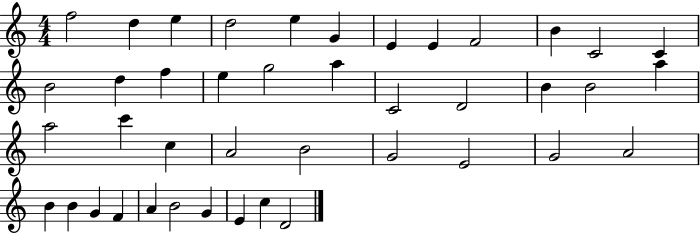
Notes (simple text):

F5/h D5/q E5/q D5/h E5/q G4/q E4/q E4/q F4/h B4/q C4/h C4/q B4/h D5/q F5/q E5/q G5/h A5/q C4/h D4/h B4/q B4/h A5/q A5/h C6/q C5/q A4/h B4/h G4/h E4/h G4/h A4/h B4/q B4/q G4/q F4/q A4/q B4/h G4/q E4/q C5/q D4/h